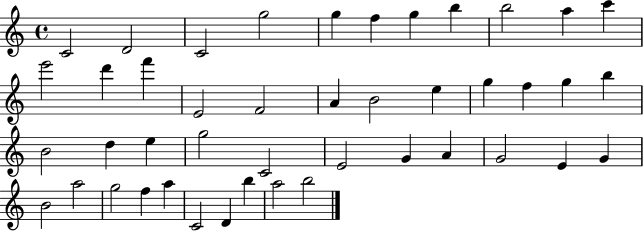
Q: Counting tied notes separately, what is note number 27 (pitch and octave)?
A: G5